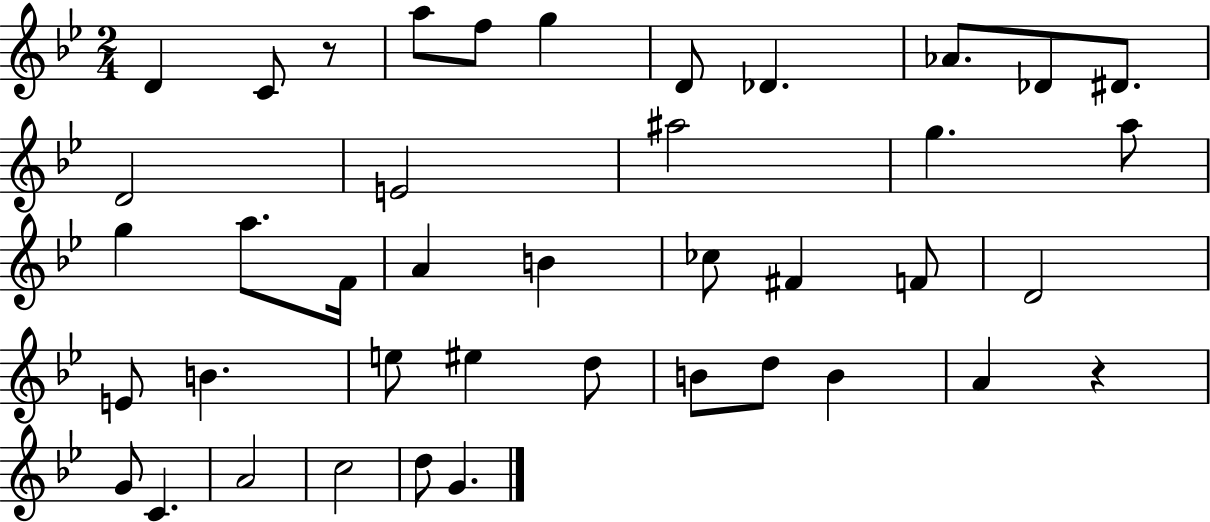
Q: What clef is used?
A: treble